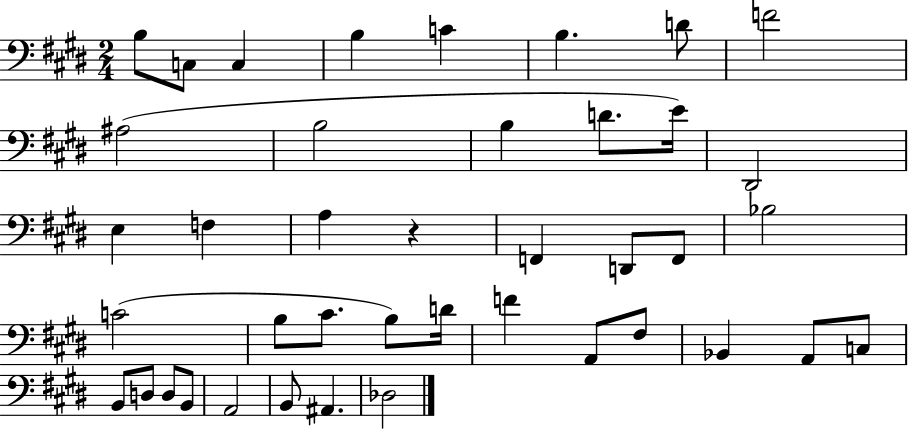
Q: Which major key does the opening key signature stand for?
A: E major